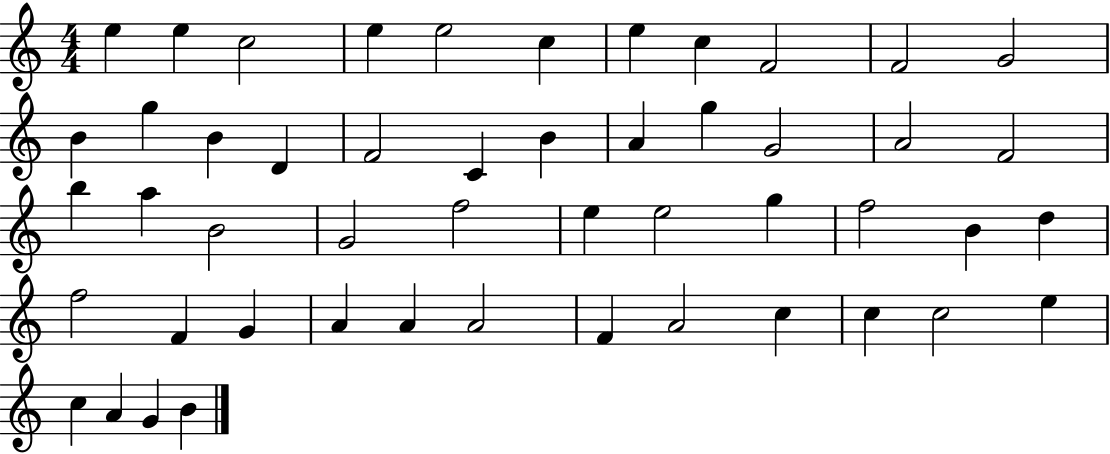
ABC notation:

X:1
T:
M:4/4
L:1/8
K:C
e2 e2 c4 | e2 e4 c2 | e2 c2 F4 | F4 G4 |
B2 g2 B2 D2 | F4 C2 B2 | A2 g2 G4 | A4 F4 |
b2 a2 B4 | G4 f4 | e2 e4 g2 | f4 B2 d2 |
f4 F2 G2 | A2 A2 A4 | F2 A4 c2 | c2 c4 e2 |
c2 A2 G2 B2 |]